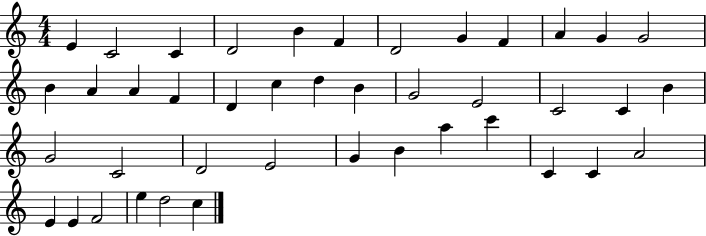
E4/q C4/h C4/q D4/h B4/q F4/q D4/h G4/q F4/q A4/q G4/q G4/h B4/q A4/q A4/q F4/q D4/q C5/q D5/q B4/q G4/h E4/h C4/h C4/q B4/q G4/h C4/h D4/h E4/h G4/q B4/q A5/q C6/q C4/q C4/q A4/h E4/q E4/q F4/h E5/q D5/h C5/q